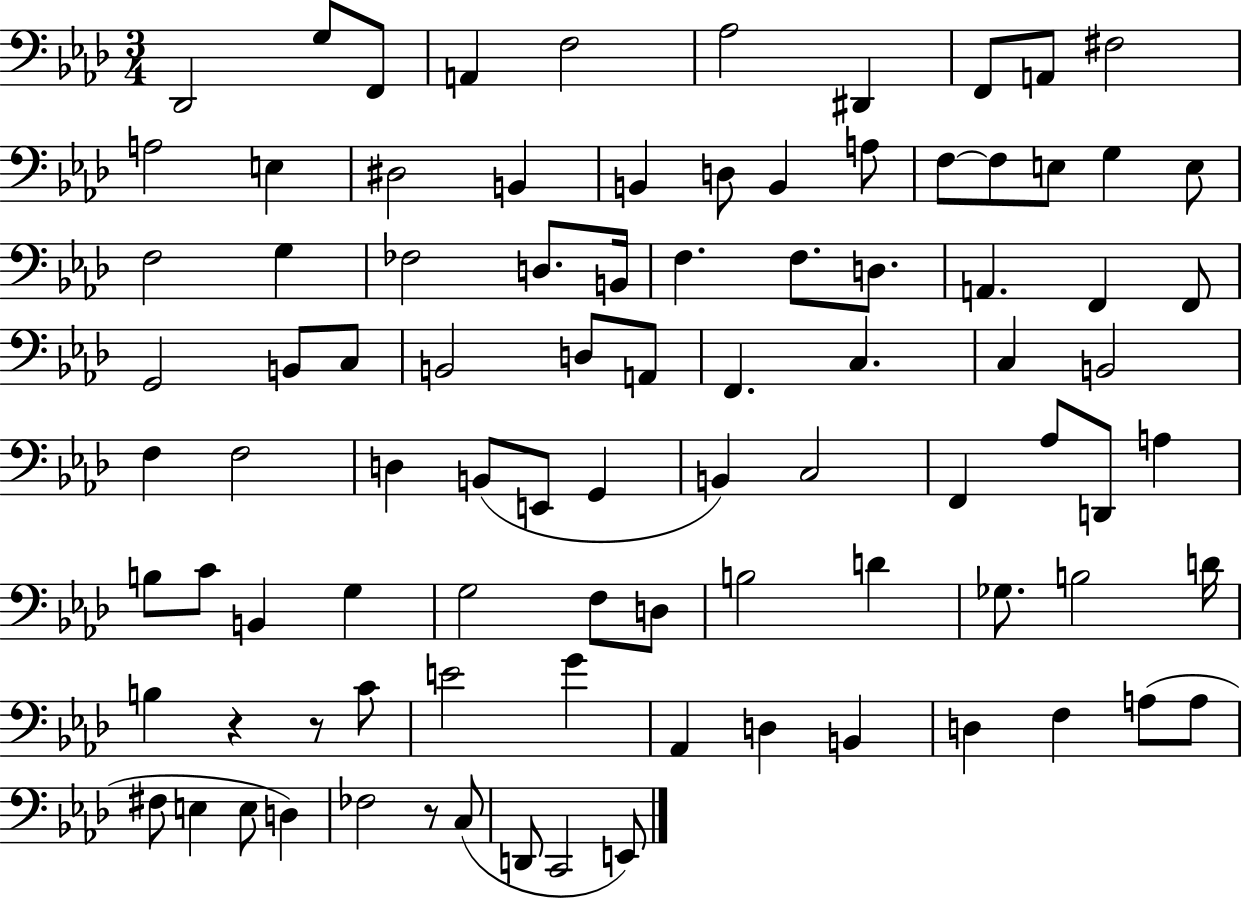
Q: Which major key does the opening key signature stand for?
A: Ab major